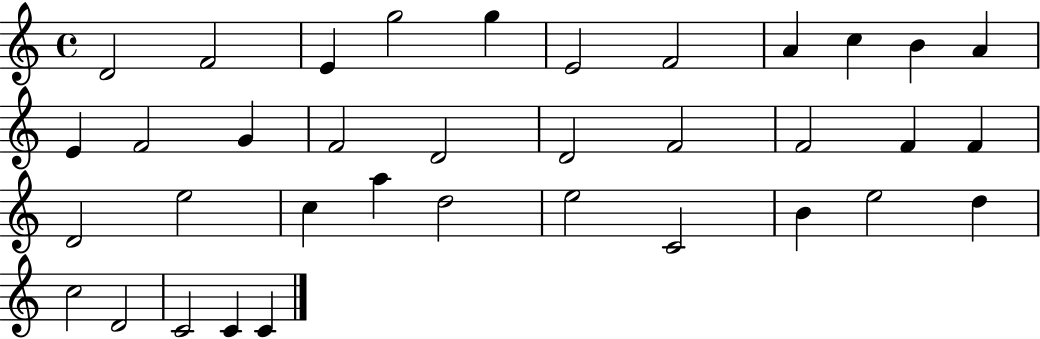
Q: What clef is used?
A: treble